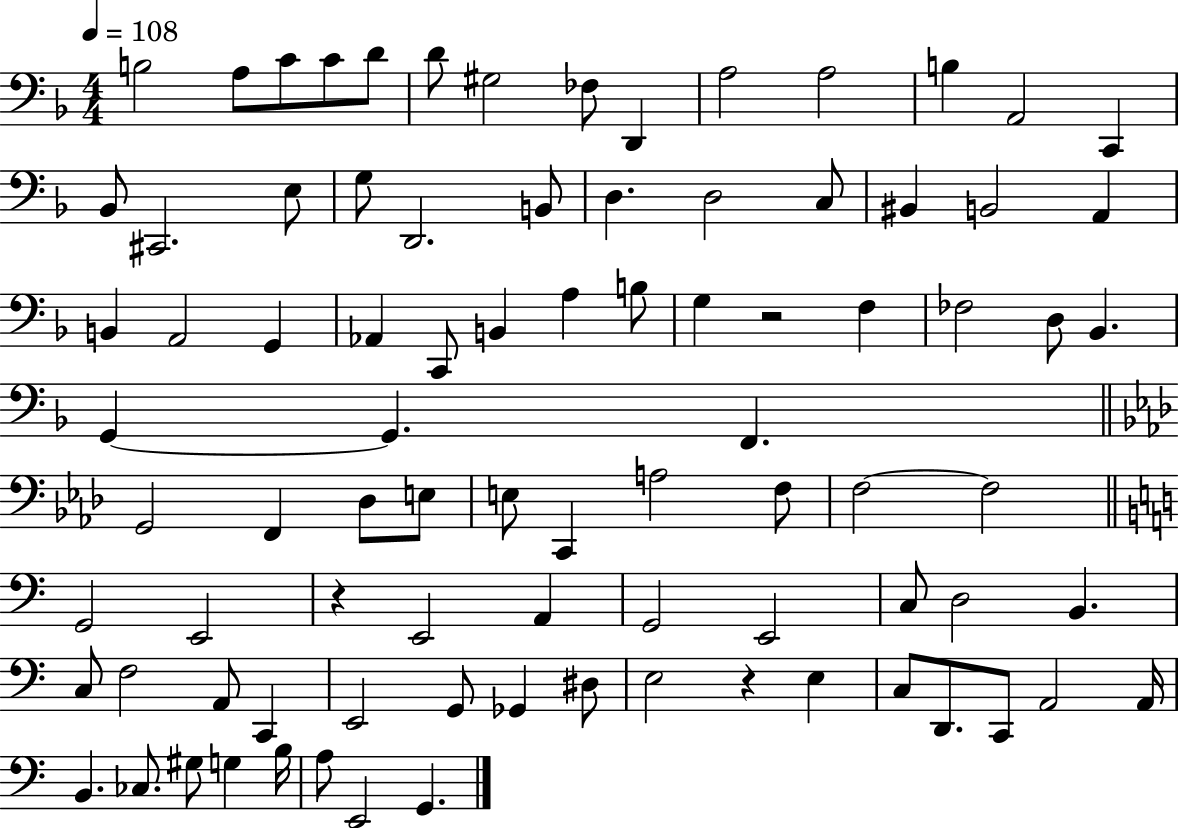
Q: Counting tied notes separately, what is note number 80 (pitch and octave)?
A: G3